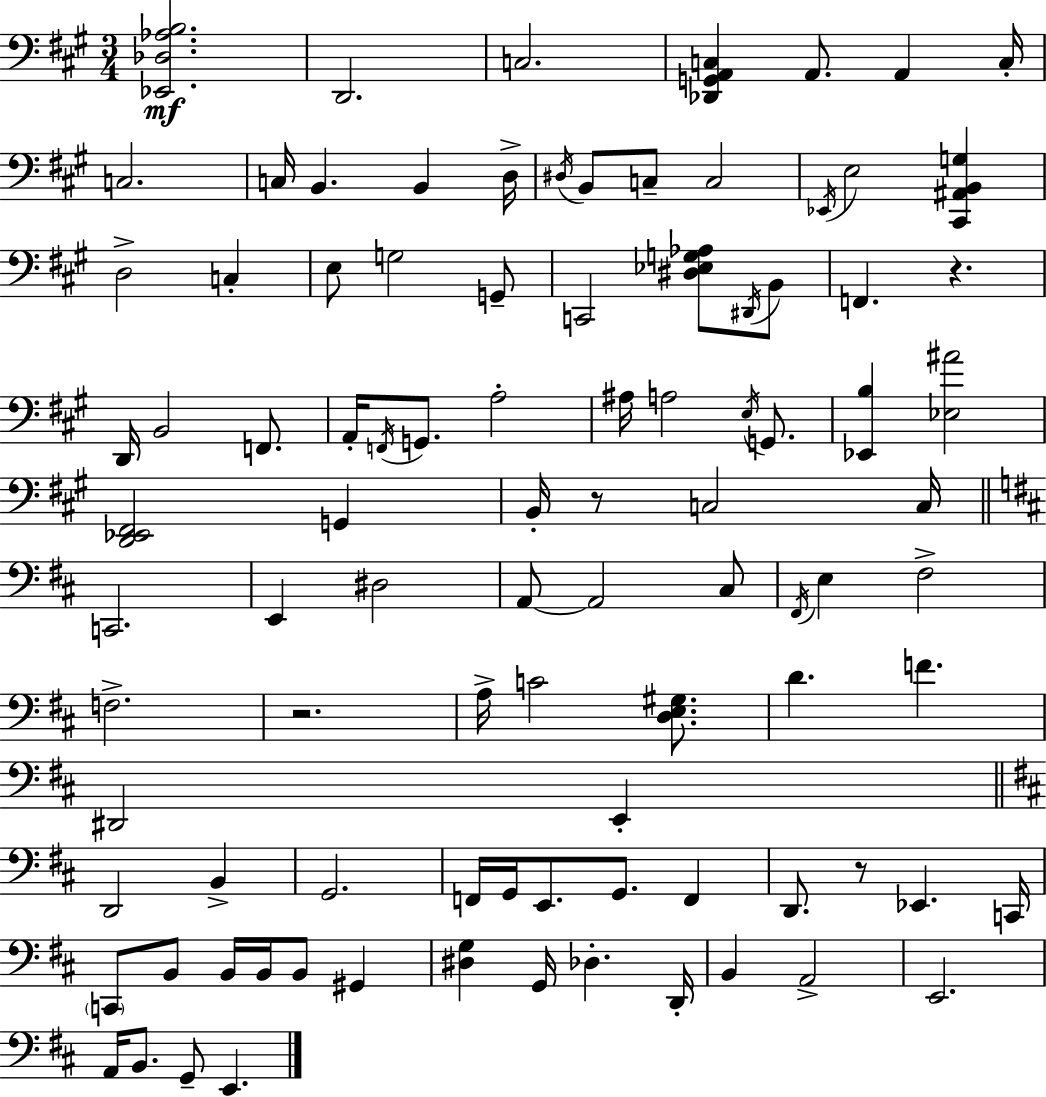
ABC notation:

X:1
T:
M:3/4
L:1/8
K:A clef=bass
!mf![_E,,_D,_A,B,]6 | D,,6 | =C,6 | [_D,,=G,,A,,=C,]2 A,,3/2 A,,2 .=C,/2 |
=C,6 | =C,/2 B,,3 B,,2 !accent!D,/2 | {/^D,/2} B,, !tenuto!=C, =C,4 | {/_E,,/2} =E,4 [C,,^A,,B,,=G,]2 |
!accent!D,4 .=C,2 | E, =G,4 !tenuto!=G,, | =C,,4 [^D,_E,=G,_A,] {/^D,,/2} B,, | =F,,3 z3 |
D,,/2 B,,4 =F,,3/2 | .A,,/2 {/=F,,/2} =G,,3/2 .A,4 | ^A,/2 =A,4 {/E,/2} =G,,3/2 | [_E,,B,]2 [_E,^A]4 |
[D,,_E,,F,,]4 =G,,2 | .B,,/2 z =C,4 =C,/2 ||
K:Bm clef=bass
=C,,6 | E,,2 ^D,4 | A,,- A,,4 C, | {/F,,/2} E,2 !accent!F,4 |
!accent!=F,6 | z6 | !accent!A,/2 =C4 [D,E,^G,]3/2 | D3 =F3 |
^D,,4 .E,,2 ||
K:D clef=bass
D,,4 !accent!B,,2 | G,,6 | =F,,/2 G,,/2 E,,3/2 G,,3/2 =F,,2 | D,,3/2 z _E,,3 =C,,/2 |
=C,, B,, B,,/2 B,,/2 B,, ^G,,2 | [^D,G,]2 G,,/2 ._D,3 .=D,,/2 | B,,2 !accent!A,,4 | E,,6 |
A,,/2 B,,3/2 !tenuto!G,, E,,3 |]